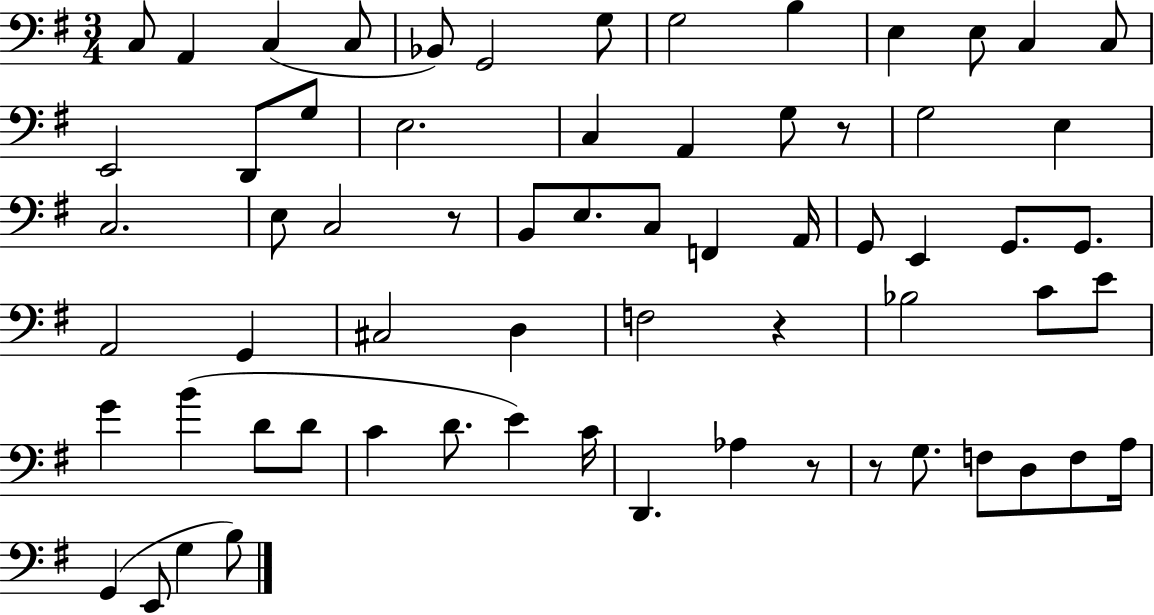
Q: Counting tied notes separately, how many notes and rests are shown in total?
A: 66